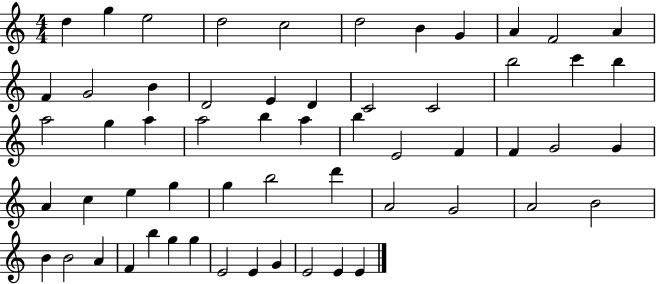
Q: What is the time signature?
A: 4/4